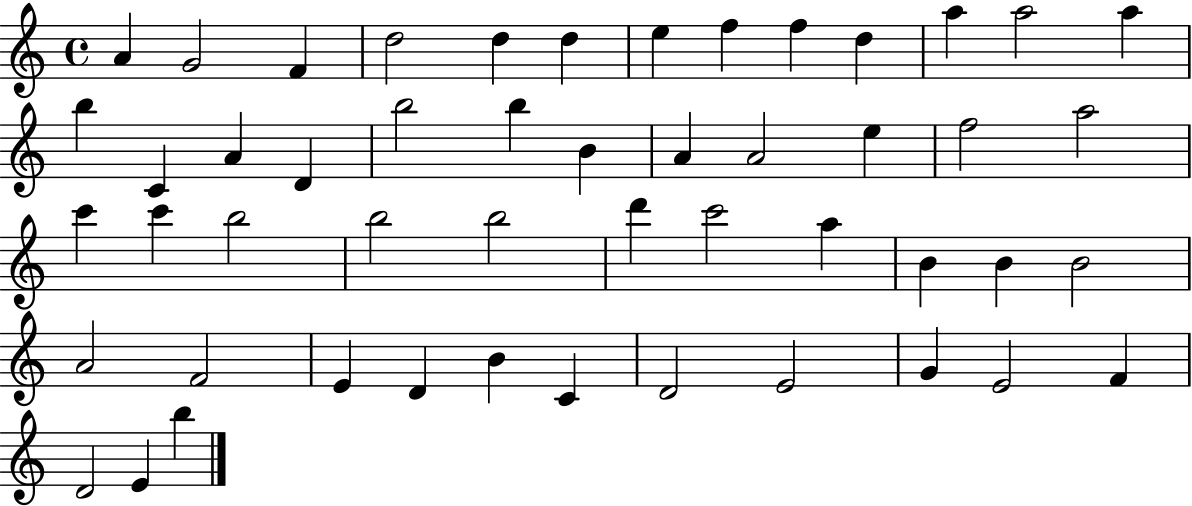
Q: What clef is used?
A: treble